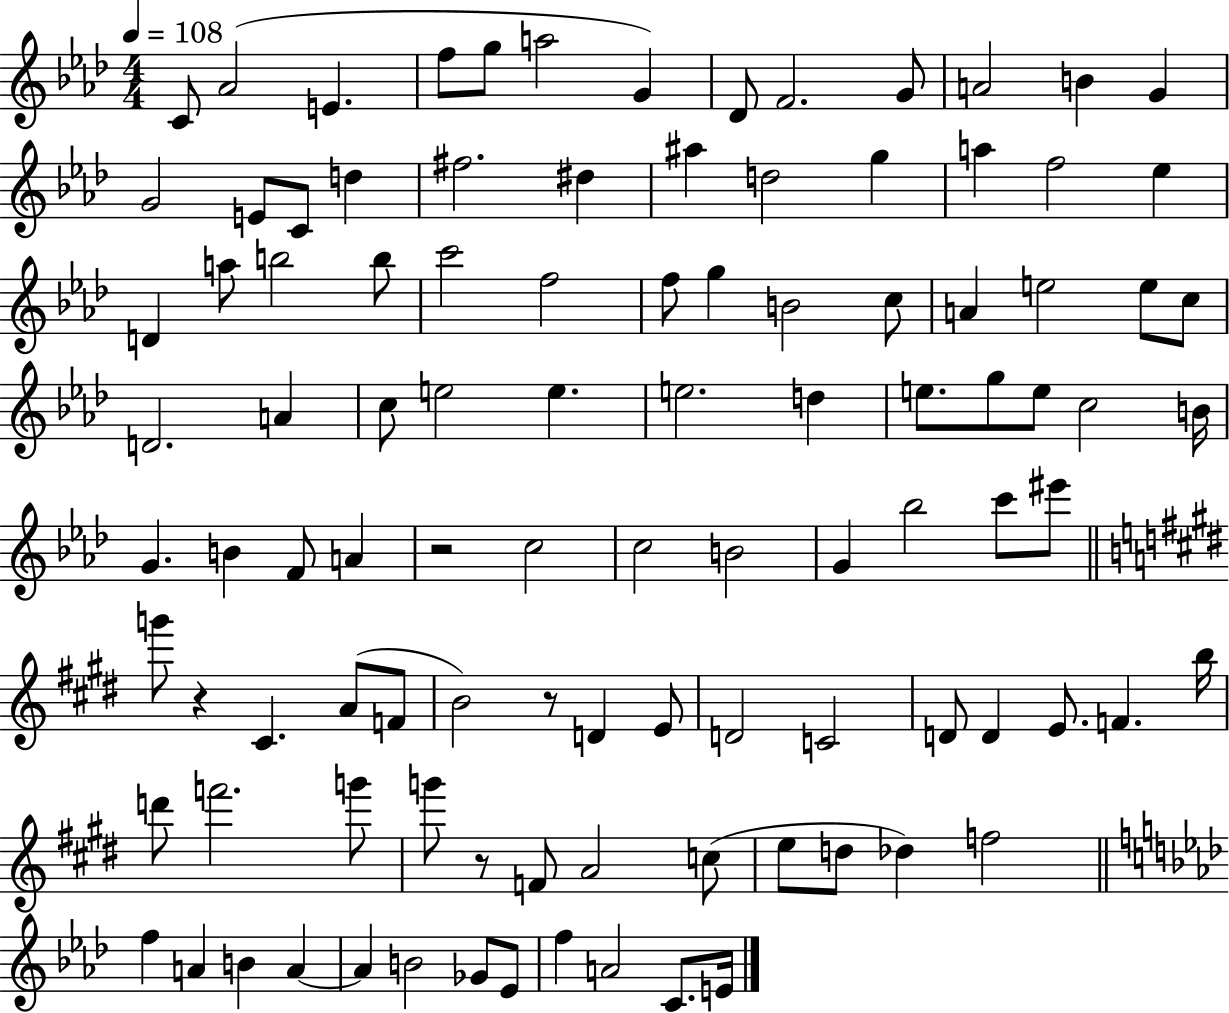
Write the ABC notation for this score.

X:1
T:
M:4/4
L:1/8
Q:1/4=108
K:Ab
C (A4 =E3 | f g =a4 G2) | D F6 G | =A4 =B2 G2 |
G4 =E C =d2 | ^f6 ^d2 | ^a2 =d4 g2 | =a2 f4 e2 |
=D2 =a =b4 =b | c'4 f4 | f g2 =B4 c | =A2 =e4 =e c |
=D6 =A2 | c =e4 =e3 | =e6 =d2 | =e3/2 g =e c4 =B/2 |
G3 =B2 F =A2 | z4 c4 | c4 =B4 | G2 b4 c' ^e' ||
K:E
=g' z2 C3 (A =F | B4) z =D2 E | =D4 =C4 | =D =D2 E3/2 =F3 b/2 |
=d' =f'6 =g' | =g' z =F A4 (=c | e =d _d2) =f4 ||
K:Ab
f2 =A2 =B2 =A2- | =A2 =B4 _G E | f2 =A4 C3/2 =E/2 |]